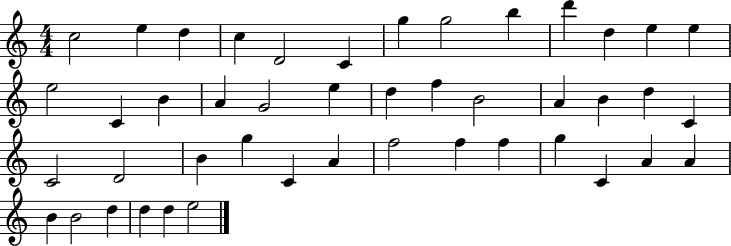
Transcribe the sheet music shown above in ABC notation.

X:1
T:
M:4/4
L:1/8
K:C
c4 e2 d2 | c2 D4 C2 | g2 g4 b2 | d'2 d2 e2 e2 |
e4 C2 B2 | A2 G4 e2 | d2 f2 B4 | A2 B2 d2 C2 |
C4 D4 | B2 g2 C2 A2 | f4 f2 f2 | g2 C2 A2 A2 |
B2 B4 d2 | d2 d2 e4 |]